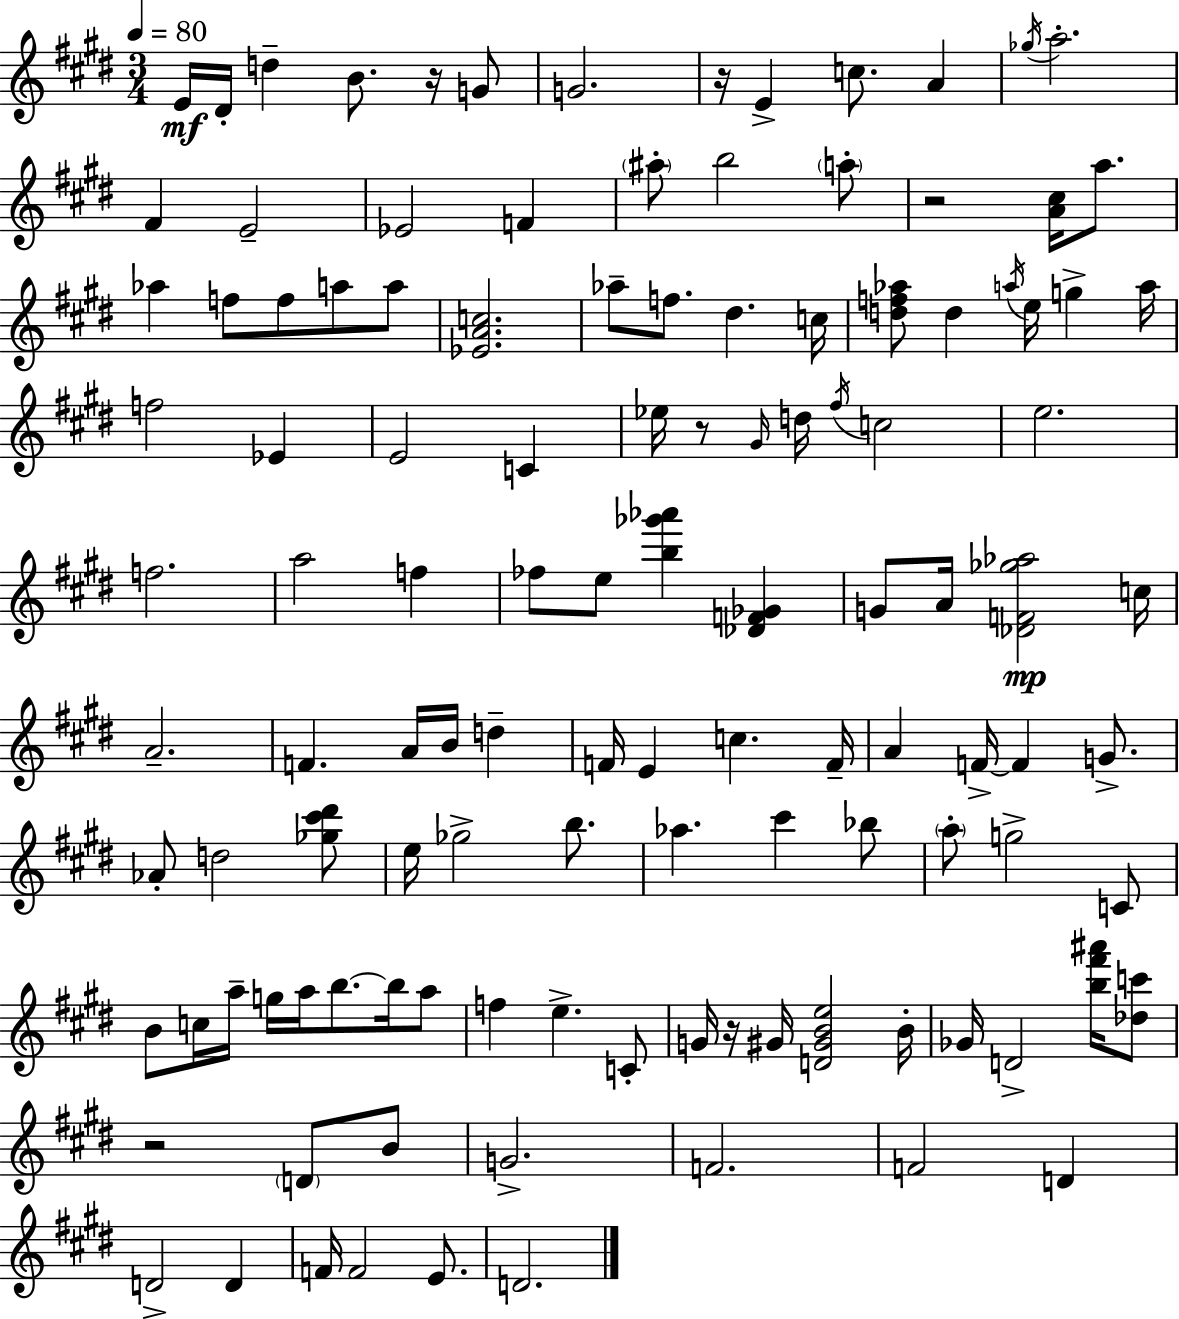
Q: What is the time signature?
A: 3/4